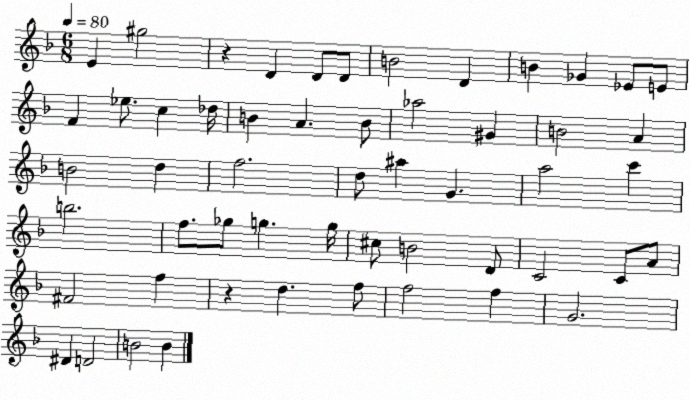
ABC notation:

X:1
T:
M:6/8
L:1/8
Q:1/4=80
K:F
E2 ^g4 | z2 D2 D D | =B4 D2 | =B2 _G2 _E =E |
F2 _e3/2 c2 _d/2 | =B2 A3 =B | _a4 ^G2 | =B4 A2 |
=B4 d2 | f6 | d ^a2 G3 | a4 c'2 |
=b6 | f3/2 _g =g3 =g/2 | ^c =B4 D | C4 C A |
^F4 =f2 | z2 d3 f | f4 f2 | G6 |
^D2 =D4 | =B4 =B2 |]